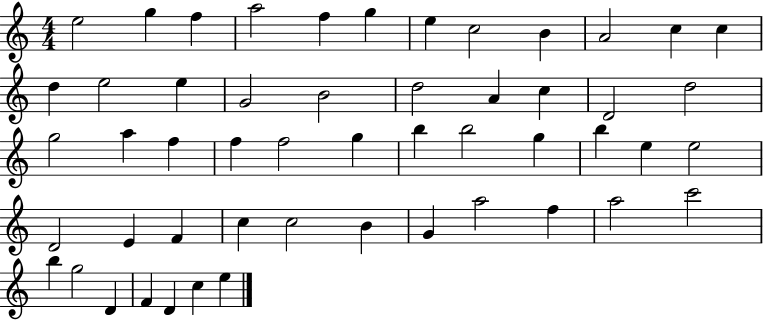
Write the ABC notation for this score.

X:1
T:
M:4/4
L:1/8
K:C
e4 g2 f2 | a4 f2 g2 | e2 c4 B2 | A4 c2 c2 |
d2 e4 e2 | G4 B4 | d4 A2 c2 | D4 d4 |
g4 a2 f2 | f2 f4 g2 | b2 b4 g2 | b2 e2 e4 |
D4 E2 F2 | c2 c4 B2 | G2 a4 f2 | a4 c'4 |
b2 g4 D2 | F2 D2 c2 e2 |]